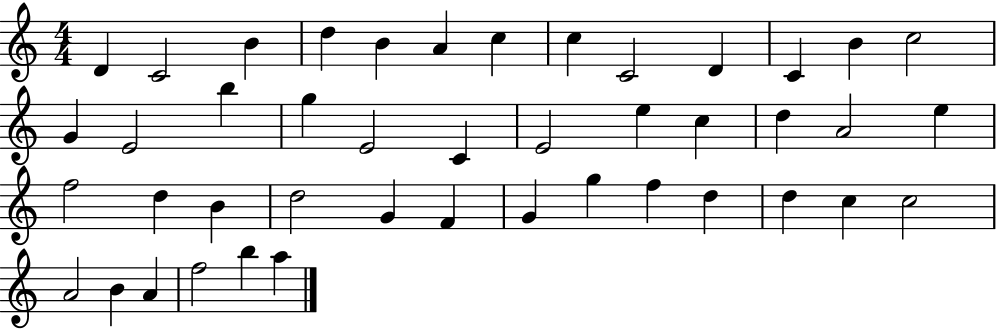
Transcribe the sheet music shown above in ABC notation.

X:1
T:
M:4/4
L:1/8
K:C
D2 C4 B2 | d2 B2 A2 c2 | c2 C4 D2 | C2 B2 c4 |
G2 E4 b2 | g2 E4 C2 | E4 e2 c2 | d2 A4 e2 |
f4 d2 B2 | d4 G2 F2 | G2 g2 f2 d2 | d2 c2 c4 |
A4 B2 A2 | f4 b2 a2 |]